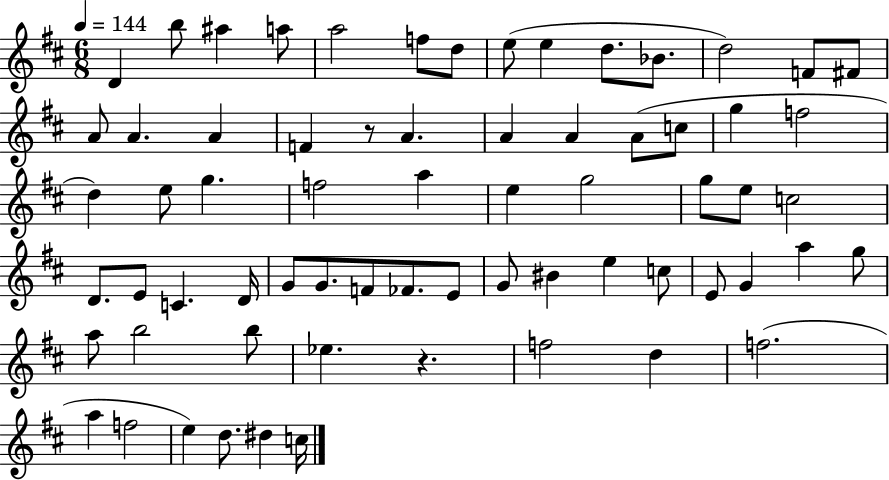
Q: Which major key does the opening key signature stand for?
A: D major